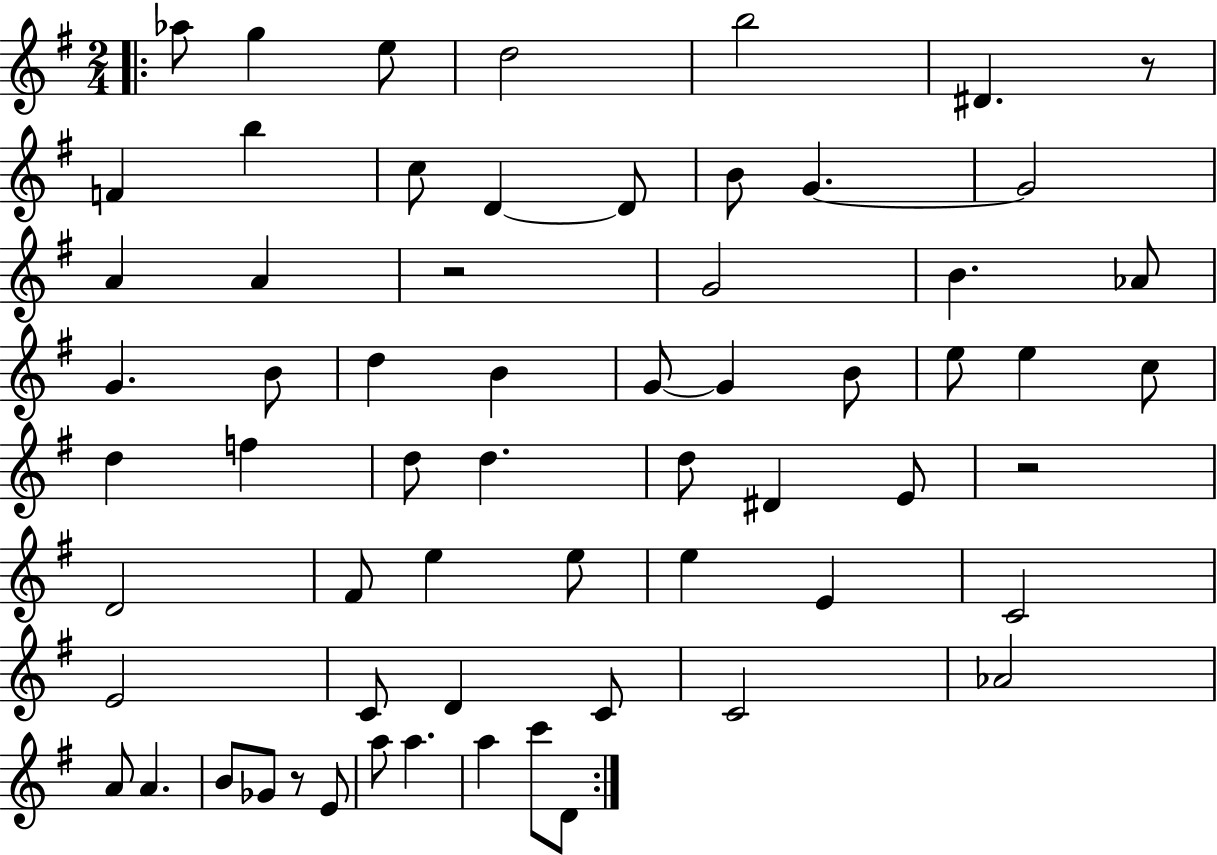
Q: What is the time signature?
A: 2/4